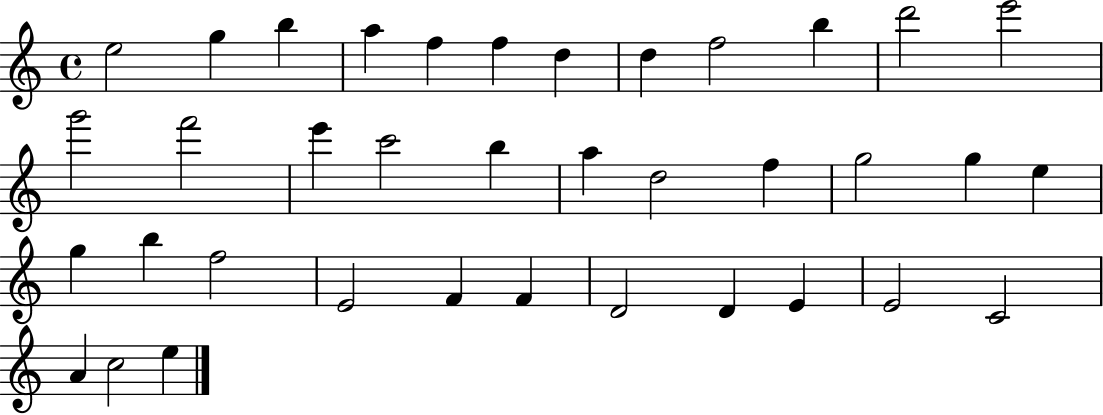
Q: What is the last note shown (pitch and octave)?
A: E5